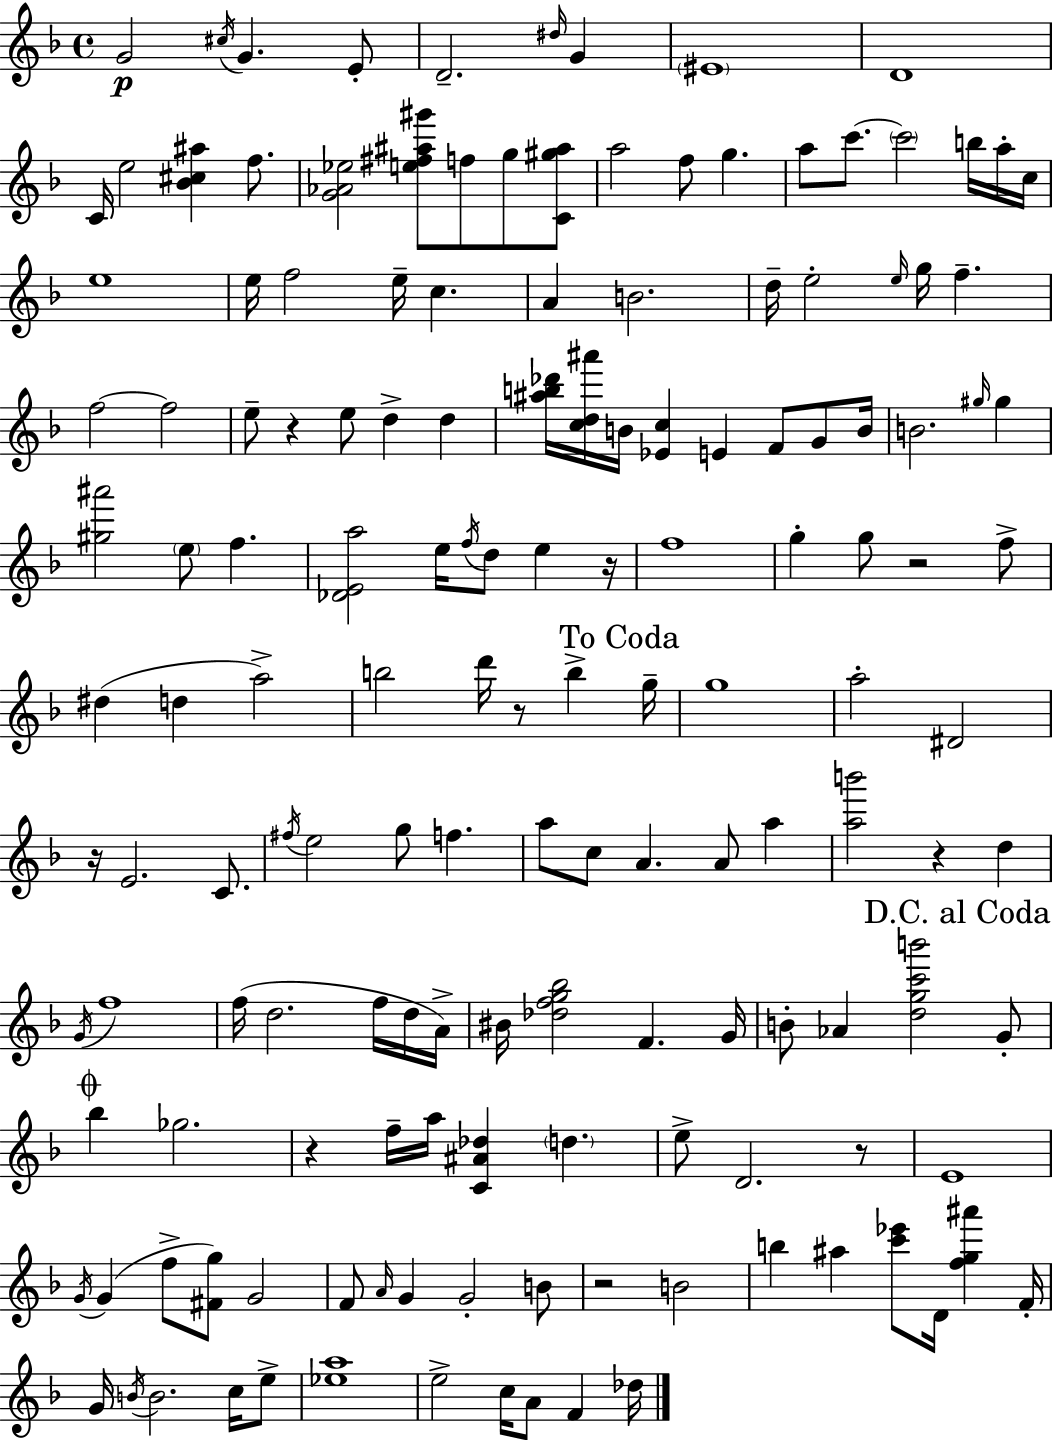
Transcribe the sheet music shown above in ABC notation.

X:1
T:
M:C
L:1/8
K:F
!p!G4 {/^c/2} G3 .E | !tenuto!D6 {^d/2} G2 | ^E8 | D8 |
C/2 e4 [B^c^a]2 f3/2 | [G_A_e]4 [=e^f^a^g'] =f =g [C^g^a] | a4 f g3 | a c'3/2- c'4 =b/2 .a/2 c/2 |
e8 | e/2 f4 !tenuto!e/2 c3 | A2 =B6 | !tenuto!d/2 .e4 {e/2} g/2 !tenuto!f3 |
f4- f4 | !tenuto!e z2 e !accent!d2 d2 | [^a=b_d']/2 [c=d^a']/2 =B/2 [_Ec]2 =E2 F G =B/2 | =B6 {^g/2} ^g2 |
[^g^a']4 e f3 | [_DEa]4 e/2 {/f/2} =d e2 z/2 | f8 | .g2 g z4 !accent!f |
(^d2 =d2 !accent!a4) | =b4 d'/2 z !accent!=b2 !tenuto!g/2 "^To Coda"| g8 | .a4 ^D4 |
z/2 E6 C3/2 | {/^f/2} e4 g =f3 | a c A3 A a2 | [a=b']4 z2 d2 |
{/G/2} f8 | (f/2 d6 f/2 d/2 !accent!A/2) | ^B/2 [_dfg_b]4 F3 G/2 | .=B _A2 [dgc'=b']4 .G "^D.C. al Coda"|
!coda!b2 _g6 | z2 !tenuto!f/2 a/2 [C^A_d]2 =d3 | !accent!e D6 z | E8 |
{/G/2} (G2 !accent!f [^Fg]) G4 | F {A/2} G2 .G4 =B | z4 =B4 | =b2 ^a2 [c'_e'] D/2 [fg^a']2 .F/2 |
G/2 {/=B/2} =B6 c/2 !accent!e | [_ea]8 | !accent!e4 c/2 A F2 _d/2 |]